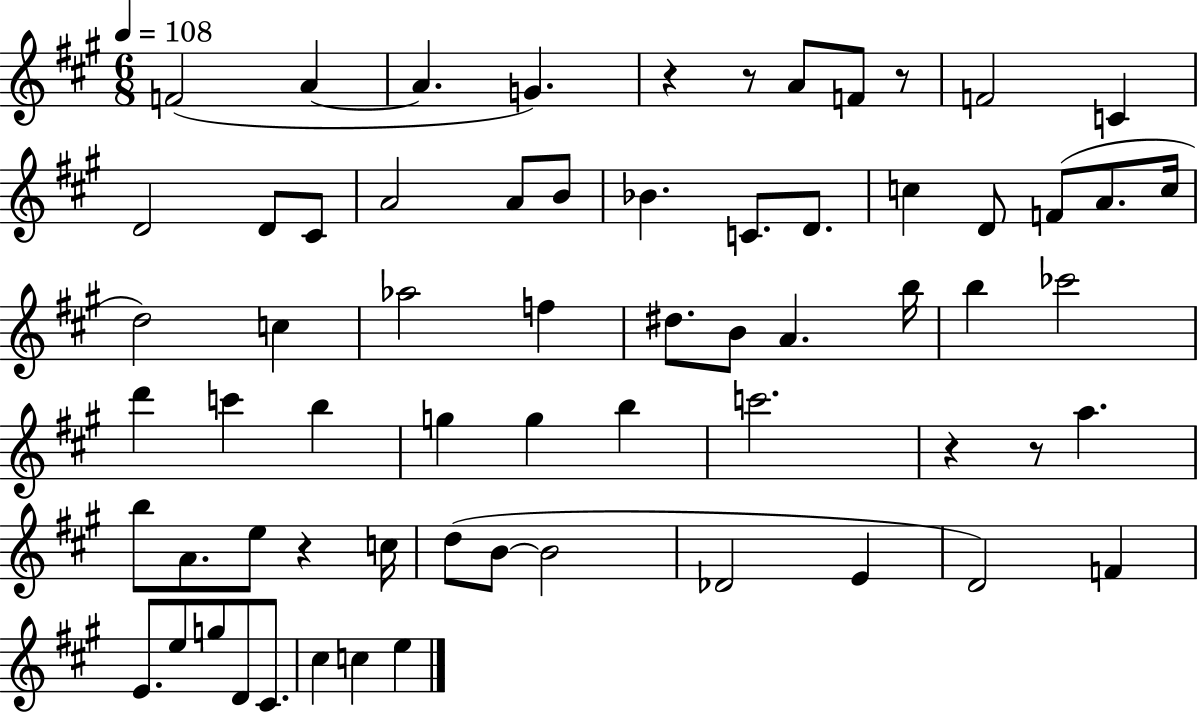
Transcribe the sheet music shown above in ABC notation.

X:1
T:
M:6/8
L:1/8
Q:1/4=108
K:A
(=F4 A2- | A3 =G3) | z2 z A =F z | =F4 =C2 |
D4 D C | A4 A B | _B3 =C3/2 D3/2 | =c2 D (=F A3/2 =c/2 |
d4) =c2 | _a4 =f2 | ^d3/2 B A3 b/2 | b2 _c'4 |
d'2 =c'2 b2 | =g2 =g2 b2 | =c'6 | z2 z a3 |
b A3/2 e z2 =c/2 | (d B- B4 | _D4 E2 | D4) =F2 |
E3/2 e =g D C3/2 | c2 =c2 e2 |]